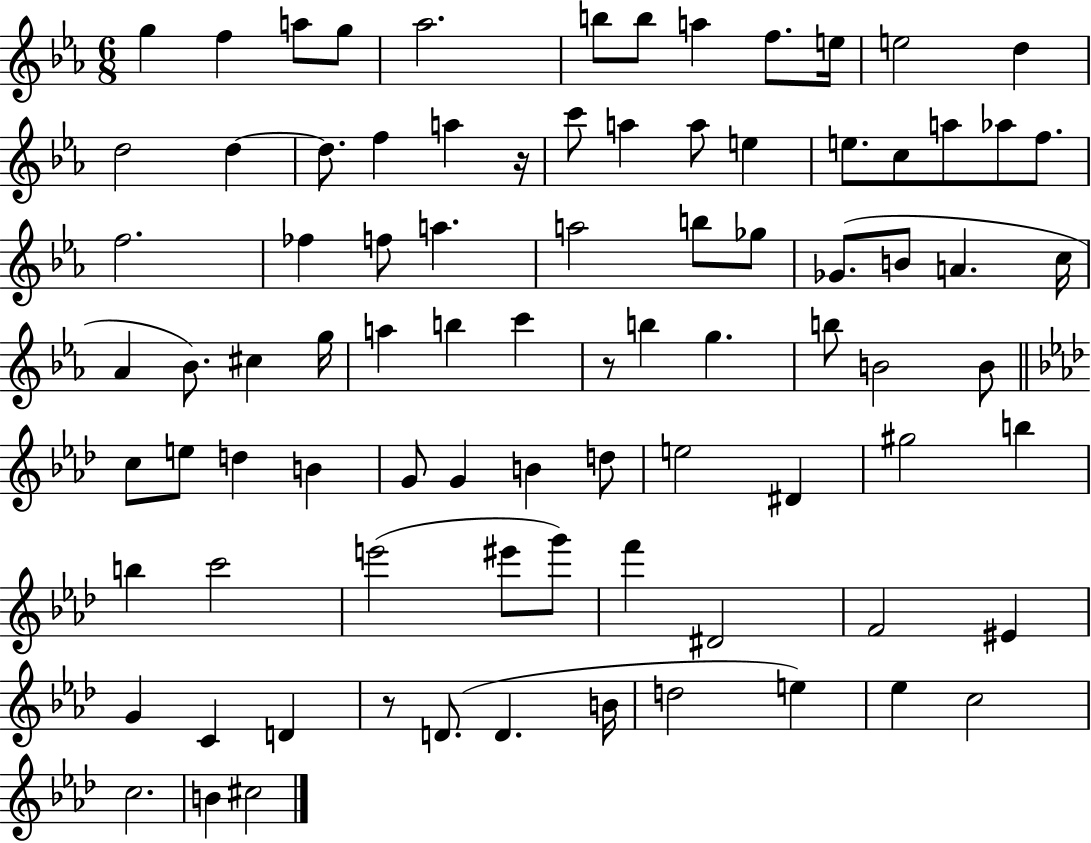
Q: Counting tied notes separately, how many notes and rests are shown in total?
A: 86